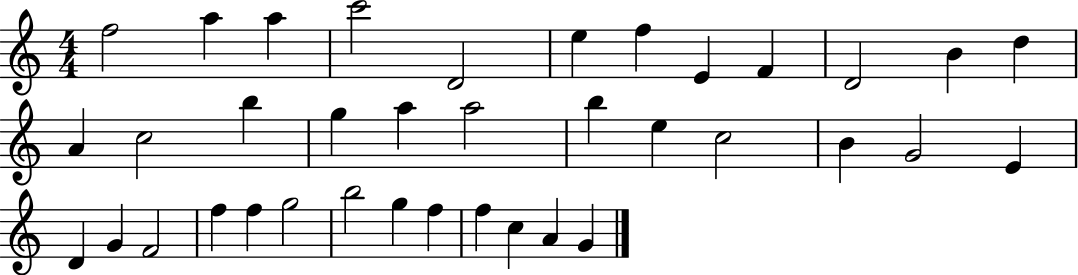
F5/h A5/q A5/q C6/h D4/h E5/q F5/q E4/q F4/q D4/h B4/q D5/q A4/q C5/h B5/q G5/q A5/q A5/h B5/q E5/q C5/h B4/q G4/h E4/q D4/q G4/q F4/h F5/q F5/q G5/h B5/h G5/q F5/q F5/q C5/q A4/q G4/q